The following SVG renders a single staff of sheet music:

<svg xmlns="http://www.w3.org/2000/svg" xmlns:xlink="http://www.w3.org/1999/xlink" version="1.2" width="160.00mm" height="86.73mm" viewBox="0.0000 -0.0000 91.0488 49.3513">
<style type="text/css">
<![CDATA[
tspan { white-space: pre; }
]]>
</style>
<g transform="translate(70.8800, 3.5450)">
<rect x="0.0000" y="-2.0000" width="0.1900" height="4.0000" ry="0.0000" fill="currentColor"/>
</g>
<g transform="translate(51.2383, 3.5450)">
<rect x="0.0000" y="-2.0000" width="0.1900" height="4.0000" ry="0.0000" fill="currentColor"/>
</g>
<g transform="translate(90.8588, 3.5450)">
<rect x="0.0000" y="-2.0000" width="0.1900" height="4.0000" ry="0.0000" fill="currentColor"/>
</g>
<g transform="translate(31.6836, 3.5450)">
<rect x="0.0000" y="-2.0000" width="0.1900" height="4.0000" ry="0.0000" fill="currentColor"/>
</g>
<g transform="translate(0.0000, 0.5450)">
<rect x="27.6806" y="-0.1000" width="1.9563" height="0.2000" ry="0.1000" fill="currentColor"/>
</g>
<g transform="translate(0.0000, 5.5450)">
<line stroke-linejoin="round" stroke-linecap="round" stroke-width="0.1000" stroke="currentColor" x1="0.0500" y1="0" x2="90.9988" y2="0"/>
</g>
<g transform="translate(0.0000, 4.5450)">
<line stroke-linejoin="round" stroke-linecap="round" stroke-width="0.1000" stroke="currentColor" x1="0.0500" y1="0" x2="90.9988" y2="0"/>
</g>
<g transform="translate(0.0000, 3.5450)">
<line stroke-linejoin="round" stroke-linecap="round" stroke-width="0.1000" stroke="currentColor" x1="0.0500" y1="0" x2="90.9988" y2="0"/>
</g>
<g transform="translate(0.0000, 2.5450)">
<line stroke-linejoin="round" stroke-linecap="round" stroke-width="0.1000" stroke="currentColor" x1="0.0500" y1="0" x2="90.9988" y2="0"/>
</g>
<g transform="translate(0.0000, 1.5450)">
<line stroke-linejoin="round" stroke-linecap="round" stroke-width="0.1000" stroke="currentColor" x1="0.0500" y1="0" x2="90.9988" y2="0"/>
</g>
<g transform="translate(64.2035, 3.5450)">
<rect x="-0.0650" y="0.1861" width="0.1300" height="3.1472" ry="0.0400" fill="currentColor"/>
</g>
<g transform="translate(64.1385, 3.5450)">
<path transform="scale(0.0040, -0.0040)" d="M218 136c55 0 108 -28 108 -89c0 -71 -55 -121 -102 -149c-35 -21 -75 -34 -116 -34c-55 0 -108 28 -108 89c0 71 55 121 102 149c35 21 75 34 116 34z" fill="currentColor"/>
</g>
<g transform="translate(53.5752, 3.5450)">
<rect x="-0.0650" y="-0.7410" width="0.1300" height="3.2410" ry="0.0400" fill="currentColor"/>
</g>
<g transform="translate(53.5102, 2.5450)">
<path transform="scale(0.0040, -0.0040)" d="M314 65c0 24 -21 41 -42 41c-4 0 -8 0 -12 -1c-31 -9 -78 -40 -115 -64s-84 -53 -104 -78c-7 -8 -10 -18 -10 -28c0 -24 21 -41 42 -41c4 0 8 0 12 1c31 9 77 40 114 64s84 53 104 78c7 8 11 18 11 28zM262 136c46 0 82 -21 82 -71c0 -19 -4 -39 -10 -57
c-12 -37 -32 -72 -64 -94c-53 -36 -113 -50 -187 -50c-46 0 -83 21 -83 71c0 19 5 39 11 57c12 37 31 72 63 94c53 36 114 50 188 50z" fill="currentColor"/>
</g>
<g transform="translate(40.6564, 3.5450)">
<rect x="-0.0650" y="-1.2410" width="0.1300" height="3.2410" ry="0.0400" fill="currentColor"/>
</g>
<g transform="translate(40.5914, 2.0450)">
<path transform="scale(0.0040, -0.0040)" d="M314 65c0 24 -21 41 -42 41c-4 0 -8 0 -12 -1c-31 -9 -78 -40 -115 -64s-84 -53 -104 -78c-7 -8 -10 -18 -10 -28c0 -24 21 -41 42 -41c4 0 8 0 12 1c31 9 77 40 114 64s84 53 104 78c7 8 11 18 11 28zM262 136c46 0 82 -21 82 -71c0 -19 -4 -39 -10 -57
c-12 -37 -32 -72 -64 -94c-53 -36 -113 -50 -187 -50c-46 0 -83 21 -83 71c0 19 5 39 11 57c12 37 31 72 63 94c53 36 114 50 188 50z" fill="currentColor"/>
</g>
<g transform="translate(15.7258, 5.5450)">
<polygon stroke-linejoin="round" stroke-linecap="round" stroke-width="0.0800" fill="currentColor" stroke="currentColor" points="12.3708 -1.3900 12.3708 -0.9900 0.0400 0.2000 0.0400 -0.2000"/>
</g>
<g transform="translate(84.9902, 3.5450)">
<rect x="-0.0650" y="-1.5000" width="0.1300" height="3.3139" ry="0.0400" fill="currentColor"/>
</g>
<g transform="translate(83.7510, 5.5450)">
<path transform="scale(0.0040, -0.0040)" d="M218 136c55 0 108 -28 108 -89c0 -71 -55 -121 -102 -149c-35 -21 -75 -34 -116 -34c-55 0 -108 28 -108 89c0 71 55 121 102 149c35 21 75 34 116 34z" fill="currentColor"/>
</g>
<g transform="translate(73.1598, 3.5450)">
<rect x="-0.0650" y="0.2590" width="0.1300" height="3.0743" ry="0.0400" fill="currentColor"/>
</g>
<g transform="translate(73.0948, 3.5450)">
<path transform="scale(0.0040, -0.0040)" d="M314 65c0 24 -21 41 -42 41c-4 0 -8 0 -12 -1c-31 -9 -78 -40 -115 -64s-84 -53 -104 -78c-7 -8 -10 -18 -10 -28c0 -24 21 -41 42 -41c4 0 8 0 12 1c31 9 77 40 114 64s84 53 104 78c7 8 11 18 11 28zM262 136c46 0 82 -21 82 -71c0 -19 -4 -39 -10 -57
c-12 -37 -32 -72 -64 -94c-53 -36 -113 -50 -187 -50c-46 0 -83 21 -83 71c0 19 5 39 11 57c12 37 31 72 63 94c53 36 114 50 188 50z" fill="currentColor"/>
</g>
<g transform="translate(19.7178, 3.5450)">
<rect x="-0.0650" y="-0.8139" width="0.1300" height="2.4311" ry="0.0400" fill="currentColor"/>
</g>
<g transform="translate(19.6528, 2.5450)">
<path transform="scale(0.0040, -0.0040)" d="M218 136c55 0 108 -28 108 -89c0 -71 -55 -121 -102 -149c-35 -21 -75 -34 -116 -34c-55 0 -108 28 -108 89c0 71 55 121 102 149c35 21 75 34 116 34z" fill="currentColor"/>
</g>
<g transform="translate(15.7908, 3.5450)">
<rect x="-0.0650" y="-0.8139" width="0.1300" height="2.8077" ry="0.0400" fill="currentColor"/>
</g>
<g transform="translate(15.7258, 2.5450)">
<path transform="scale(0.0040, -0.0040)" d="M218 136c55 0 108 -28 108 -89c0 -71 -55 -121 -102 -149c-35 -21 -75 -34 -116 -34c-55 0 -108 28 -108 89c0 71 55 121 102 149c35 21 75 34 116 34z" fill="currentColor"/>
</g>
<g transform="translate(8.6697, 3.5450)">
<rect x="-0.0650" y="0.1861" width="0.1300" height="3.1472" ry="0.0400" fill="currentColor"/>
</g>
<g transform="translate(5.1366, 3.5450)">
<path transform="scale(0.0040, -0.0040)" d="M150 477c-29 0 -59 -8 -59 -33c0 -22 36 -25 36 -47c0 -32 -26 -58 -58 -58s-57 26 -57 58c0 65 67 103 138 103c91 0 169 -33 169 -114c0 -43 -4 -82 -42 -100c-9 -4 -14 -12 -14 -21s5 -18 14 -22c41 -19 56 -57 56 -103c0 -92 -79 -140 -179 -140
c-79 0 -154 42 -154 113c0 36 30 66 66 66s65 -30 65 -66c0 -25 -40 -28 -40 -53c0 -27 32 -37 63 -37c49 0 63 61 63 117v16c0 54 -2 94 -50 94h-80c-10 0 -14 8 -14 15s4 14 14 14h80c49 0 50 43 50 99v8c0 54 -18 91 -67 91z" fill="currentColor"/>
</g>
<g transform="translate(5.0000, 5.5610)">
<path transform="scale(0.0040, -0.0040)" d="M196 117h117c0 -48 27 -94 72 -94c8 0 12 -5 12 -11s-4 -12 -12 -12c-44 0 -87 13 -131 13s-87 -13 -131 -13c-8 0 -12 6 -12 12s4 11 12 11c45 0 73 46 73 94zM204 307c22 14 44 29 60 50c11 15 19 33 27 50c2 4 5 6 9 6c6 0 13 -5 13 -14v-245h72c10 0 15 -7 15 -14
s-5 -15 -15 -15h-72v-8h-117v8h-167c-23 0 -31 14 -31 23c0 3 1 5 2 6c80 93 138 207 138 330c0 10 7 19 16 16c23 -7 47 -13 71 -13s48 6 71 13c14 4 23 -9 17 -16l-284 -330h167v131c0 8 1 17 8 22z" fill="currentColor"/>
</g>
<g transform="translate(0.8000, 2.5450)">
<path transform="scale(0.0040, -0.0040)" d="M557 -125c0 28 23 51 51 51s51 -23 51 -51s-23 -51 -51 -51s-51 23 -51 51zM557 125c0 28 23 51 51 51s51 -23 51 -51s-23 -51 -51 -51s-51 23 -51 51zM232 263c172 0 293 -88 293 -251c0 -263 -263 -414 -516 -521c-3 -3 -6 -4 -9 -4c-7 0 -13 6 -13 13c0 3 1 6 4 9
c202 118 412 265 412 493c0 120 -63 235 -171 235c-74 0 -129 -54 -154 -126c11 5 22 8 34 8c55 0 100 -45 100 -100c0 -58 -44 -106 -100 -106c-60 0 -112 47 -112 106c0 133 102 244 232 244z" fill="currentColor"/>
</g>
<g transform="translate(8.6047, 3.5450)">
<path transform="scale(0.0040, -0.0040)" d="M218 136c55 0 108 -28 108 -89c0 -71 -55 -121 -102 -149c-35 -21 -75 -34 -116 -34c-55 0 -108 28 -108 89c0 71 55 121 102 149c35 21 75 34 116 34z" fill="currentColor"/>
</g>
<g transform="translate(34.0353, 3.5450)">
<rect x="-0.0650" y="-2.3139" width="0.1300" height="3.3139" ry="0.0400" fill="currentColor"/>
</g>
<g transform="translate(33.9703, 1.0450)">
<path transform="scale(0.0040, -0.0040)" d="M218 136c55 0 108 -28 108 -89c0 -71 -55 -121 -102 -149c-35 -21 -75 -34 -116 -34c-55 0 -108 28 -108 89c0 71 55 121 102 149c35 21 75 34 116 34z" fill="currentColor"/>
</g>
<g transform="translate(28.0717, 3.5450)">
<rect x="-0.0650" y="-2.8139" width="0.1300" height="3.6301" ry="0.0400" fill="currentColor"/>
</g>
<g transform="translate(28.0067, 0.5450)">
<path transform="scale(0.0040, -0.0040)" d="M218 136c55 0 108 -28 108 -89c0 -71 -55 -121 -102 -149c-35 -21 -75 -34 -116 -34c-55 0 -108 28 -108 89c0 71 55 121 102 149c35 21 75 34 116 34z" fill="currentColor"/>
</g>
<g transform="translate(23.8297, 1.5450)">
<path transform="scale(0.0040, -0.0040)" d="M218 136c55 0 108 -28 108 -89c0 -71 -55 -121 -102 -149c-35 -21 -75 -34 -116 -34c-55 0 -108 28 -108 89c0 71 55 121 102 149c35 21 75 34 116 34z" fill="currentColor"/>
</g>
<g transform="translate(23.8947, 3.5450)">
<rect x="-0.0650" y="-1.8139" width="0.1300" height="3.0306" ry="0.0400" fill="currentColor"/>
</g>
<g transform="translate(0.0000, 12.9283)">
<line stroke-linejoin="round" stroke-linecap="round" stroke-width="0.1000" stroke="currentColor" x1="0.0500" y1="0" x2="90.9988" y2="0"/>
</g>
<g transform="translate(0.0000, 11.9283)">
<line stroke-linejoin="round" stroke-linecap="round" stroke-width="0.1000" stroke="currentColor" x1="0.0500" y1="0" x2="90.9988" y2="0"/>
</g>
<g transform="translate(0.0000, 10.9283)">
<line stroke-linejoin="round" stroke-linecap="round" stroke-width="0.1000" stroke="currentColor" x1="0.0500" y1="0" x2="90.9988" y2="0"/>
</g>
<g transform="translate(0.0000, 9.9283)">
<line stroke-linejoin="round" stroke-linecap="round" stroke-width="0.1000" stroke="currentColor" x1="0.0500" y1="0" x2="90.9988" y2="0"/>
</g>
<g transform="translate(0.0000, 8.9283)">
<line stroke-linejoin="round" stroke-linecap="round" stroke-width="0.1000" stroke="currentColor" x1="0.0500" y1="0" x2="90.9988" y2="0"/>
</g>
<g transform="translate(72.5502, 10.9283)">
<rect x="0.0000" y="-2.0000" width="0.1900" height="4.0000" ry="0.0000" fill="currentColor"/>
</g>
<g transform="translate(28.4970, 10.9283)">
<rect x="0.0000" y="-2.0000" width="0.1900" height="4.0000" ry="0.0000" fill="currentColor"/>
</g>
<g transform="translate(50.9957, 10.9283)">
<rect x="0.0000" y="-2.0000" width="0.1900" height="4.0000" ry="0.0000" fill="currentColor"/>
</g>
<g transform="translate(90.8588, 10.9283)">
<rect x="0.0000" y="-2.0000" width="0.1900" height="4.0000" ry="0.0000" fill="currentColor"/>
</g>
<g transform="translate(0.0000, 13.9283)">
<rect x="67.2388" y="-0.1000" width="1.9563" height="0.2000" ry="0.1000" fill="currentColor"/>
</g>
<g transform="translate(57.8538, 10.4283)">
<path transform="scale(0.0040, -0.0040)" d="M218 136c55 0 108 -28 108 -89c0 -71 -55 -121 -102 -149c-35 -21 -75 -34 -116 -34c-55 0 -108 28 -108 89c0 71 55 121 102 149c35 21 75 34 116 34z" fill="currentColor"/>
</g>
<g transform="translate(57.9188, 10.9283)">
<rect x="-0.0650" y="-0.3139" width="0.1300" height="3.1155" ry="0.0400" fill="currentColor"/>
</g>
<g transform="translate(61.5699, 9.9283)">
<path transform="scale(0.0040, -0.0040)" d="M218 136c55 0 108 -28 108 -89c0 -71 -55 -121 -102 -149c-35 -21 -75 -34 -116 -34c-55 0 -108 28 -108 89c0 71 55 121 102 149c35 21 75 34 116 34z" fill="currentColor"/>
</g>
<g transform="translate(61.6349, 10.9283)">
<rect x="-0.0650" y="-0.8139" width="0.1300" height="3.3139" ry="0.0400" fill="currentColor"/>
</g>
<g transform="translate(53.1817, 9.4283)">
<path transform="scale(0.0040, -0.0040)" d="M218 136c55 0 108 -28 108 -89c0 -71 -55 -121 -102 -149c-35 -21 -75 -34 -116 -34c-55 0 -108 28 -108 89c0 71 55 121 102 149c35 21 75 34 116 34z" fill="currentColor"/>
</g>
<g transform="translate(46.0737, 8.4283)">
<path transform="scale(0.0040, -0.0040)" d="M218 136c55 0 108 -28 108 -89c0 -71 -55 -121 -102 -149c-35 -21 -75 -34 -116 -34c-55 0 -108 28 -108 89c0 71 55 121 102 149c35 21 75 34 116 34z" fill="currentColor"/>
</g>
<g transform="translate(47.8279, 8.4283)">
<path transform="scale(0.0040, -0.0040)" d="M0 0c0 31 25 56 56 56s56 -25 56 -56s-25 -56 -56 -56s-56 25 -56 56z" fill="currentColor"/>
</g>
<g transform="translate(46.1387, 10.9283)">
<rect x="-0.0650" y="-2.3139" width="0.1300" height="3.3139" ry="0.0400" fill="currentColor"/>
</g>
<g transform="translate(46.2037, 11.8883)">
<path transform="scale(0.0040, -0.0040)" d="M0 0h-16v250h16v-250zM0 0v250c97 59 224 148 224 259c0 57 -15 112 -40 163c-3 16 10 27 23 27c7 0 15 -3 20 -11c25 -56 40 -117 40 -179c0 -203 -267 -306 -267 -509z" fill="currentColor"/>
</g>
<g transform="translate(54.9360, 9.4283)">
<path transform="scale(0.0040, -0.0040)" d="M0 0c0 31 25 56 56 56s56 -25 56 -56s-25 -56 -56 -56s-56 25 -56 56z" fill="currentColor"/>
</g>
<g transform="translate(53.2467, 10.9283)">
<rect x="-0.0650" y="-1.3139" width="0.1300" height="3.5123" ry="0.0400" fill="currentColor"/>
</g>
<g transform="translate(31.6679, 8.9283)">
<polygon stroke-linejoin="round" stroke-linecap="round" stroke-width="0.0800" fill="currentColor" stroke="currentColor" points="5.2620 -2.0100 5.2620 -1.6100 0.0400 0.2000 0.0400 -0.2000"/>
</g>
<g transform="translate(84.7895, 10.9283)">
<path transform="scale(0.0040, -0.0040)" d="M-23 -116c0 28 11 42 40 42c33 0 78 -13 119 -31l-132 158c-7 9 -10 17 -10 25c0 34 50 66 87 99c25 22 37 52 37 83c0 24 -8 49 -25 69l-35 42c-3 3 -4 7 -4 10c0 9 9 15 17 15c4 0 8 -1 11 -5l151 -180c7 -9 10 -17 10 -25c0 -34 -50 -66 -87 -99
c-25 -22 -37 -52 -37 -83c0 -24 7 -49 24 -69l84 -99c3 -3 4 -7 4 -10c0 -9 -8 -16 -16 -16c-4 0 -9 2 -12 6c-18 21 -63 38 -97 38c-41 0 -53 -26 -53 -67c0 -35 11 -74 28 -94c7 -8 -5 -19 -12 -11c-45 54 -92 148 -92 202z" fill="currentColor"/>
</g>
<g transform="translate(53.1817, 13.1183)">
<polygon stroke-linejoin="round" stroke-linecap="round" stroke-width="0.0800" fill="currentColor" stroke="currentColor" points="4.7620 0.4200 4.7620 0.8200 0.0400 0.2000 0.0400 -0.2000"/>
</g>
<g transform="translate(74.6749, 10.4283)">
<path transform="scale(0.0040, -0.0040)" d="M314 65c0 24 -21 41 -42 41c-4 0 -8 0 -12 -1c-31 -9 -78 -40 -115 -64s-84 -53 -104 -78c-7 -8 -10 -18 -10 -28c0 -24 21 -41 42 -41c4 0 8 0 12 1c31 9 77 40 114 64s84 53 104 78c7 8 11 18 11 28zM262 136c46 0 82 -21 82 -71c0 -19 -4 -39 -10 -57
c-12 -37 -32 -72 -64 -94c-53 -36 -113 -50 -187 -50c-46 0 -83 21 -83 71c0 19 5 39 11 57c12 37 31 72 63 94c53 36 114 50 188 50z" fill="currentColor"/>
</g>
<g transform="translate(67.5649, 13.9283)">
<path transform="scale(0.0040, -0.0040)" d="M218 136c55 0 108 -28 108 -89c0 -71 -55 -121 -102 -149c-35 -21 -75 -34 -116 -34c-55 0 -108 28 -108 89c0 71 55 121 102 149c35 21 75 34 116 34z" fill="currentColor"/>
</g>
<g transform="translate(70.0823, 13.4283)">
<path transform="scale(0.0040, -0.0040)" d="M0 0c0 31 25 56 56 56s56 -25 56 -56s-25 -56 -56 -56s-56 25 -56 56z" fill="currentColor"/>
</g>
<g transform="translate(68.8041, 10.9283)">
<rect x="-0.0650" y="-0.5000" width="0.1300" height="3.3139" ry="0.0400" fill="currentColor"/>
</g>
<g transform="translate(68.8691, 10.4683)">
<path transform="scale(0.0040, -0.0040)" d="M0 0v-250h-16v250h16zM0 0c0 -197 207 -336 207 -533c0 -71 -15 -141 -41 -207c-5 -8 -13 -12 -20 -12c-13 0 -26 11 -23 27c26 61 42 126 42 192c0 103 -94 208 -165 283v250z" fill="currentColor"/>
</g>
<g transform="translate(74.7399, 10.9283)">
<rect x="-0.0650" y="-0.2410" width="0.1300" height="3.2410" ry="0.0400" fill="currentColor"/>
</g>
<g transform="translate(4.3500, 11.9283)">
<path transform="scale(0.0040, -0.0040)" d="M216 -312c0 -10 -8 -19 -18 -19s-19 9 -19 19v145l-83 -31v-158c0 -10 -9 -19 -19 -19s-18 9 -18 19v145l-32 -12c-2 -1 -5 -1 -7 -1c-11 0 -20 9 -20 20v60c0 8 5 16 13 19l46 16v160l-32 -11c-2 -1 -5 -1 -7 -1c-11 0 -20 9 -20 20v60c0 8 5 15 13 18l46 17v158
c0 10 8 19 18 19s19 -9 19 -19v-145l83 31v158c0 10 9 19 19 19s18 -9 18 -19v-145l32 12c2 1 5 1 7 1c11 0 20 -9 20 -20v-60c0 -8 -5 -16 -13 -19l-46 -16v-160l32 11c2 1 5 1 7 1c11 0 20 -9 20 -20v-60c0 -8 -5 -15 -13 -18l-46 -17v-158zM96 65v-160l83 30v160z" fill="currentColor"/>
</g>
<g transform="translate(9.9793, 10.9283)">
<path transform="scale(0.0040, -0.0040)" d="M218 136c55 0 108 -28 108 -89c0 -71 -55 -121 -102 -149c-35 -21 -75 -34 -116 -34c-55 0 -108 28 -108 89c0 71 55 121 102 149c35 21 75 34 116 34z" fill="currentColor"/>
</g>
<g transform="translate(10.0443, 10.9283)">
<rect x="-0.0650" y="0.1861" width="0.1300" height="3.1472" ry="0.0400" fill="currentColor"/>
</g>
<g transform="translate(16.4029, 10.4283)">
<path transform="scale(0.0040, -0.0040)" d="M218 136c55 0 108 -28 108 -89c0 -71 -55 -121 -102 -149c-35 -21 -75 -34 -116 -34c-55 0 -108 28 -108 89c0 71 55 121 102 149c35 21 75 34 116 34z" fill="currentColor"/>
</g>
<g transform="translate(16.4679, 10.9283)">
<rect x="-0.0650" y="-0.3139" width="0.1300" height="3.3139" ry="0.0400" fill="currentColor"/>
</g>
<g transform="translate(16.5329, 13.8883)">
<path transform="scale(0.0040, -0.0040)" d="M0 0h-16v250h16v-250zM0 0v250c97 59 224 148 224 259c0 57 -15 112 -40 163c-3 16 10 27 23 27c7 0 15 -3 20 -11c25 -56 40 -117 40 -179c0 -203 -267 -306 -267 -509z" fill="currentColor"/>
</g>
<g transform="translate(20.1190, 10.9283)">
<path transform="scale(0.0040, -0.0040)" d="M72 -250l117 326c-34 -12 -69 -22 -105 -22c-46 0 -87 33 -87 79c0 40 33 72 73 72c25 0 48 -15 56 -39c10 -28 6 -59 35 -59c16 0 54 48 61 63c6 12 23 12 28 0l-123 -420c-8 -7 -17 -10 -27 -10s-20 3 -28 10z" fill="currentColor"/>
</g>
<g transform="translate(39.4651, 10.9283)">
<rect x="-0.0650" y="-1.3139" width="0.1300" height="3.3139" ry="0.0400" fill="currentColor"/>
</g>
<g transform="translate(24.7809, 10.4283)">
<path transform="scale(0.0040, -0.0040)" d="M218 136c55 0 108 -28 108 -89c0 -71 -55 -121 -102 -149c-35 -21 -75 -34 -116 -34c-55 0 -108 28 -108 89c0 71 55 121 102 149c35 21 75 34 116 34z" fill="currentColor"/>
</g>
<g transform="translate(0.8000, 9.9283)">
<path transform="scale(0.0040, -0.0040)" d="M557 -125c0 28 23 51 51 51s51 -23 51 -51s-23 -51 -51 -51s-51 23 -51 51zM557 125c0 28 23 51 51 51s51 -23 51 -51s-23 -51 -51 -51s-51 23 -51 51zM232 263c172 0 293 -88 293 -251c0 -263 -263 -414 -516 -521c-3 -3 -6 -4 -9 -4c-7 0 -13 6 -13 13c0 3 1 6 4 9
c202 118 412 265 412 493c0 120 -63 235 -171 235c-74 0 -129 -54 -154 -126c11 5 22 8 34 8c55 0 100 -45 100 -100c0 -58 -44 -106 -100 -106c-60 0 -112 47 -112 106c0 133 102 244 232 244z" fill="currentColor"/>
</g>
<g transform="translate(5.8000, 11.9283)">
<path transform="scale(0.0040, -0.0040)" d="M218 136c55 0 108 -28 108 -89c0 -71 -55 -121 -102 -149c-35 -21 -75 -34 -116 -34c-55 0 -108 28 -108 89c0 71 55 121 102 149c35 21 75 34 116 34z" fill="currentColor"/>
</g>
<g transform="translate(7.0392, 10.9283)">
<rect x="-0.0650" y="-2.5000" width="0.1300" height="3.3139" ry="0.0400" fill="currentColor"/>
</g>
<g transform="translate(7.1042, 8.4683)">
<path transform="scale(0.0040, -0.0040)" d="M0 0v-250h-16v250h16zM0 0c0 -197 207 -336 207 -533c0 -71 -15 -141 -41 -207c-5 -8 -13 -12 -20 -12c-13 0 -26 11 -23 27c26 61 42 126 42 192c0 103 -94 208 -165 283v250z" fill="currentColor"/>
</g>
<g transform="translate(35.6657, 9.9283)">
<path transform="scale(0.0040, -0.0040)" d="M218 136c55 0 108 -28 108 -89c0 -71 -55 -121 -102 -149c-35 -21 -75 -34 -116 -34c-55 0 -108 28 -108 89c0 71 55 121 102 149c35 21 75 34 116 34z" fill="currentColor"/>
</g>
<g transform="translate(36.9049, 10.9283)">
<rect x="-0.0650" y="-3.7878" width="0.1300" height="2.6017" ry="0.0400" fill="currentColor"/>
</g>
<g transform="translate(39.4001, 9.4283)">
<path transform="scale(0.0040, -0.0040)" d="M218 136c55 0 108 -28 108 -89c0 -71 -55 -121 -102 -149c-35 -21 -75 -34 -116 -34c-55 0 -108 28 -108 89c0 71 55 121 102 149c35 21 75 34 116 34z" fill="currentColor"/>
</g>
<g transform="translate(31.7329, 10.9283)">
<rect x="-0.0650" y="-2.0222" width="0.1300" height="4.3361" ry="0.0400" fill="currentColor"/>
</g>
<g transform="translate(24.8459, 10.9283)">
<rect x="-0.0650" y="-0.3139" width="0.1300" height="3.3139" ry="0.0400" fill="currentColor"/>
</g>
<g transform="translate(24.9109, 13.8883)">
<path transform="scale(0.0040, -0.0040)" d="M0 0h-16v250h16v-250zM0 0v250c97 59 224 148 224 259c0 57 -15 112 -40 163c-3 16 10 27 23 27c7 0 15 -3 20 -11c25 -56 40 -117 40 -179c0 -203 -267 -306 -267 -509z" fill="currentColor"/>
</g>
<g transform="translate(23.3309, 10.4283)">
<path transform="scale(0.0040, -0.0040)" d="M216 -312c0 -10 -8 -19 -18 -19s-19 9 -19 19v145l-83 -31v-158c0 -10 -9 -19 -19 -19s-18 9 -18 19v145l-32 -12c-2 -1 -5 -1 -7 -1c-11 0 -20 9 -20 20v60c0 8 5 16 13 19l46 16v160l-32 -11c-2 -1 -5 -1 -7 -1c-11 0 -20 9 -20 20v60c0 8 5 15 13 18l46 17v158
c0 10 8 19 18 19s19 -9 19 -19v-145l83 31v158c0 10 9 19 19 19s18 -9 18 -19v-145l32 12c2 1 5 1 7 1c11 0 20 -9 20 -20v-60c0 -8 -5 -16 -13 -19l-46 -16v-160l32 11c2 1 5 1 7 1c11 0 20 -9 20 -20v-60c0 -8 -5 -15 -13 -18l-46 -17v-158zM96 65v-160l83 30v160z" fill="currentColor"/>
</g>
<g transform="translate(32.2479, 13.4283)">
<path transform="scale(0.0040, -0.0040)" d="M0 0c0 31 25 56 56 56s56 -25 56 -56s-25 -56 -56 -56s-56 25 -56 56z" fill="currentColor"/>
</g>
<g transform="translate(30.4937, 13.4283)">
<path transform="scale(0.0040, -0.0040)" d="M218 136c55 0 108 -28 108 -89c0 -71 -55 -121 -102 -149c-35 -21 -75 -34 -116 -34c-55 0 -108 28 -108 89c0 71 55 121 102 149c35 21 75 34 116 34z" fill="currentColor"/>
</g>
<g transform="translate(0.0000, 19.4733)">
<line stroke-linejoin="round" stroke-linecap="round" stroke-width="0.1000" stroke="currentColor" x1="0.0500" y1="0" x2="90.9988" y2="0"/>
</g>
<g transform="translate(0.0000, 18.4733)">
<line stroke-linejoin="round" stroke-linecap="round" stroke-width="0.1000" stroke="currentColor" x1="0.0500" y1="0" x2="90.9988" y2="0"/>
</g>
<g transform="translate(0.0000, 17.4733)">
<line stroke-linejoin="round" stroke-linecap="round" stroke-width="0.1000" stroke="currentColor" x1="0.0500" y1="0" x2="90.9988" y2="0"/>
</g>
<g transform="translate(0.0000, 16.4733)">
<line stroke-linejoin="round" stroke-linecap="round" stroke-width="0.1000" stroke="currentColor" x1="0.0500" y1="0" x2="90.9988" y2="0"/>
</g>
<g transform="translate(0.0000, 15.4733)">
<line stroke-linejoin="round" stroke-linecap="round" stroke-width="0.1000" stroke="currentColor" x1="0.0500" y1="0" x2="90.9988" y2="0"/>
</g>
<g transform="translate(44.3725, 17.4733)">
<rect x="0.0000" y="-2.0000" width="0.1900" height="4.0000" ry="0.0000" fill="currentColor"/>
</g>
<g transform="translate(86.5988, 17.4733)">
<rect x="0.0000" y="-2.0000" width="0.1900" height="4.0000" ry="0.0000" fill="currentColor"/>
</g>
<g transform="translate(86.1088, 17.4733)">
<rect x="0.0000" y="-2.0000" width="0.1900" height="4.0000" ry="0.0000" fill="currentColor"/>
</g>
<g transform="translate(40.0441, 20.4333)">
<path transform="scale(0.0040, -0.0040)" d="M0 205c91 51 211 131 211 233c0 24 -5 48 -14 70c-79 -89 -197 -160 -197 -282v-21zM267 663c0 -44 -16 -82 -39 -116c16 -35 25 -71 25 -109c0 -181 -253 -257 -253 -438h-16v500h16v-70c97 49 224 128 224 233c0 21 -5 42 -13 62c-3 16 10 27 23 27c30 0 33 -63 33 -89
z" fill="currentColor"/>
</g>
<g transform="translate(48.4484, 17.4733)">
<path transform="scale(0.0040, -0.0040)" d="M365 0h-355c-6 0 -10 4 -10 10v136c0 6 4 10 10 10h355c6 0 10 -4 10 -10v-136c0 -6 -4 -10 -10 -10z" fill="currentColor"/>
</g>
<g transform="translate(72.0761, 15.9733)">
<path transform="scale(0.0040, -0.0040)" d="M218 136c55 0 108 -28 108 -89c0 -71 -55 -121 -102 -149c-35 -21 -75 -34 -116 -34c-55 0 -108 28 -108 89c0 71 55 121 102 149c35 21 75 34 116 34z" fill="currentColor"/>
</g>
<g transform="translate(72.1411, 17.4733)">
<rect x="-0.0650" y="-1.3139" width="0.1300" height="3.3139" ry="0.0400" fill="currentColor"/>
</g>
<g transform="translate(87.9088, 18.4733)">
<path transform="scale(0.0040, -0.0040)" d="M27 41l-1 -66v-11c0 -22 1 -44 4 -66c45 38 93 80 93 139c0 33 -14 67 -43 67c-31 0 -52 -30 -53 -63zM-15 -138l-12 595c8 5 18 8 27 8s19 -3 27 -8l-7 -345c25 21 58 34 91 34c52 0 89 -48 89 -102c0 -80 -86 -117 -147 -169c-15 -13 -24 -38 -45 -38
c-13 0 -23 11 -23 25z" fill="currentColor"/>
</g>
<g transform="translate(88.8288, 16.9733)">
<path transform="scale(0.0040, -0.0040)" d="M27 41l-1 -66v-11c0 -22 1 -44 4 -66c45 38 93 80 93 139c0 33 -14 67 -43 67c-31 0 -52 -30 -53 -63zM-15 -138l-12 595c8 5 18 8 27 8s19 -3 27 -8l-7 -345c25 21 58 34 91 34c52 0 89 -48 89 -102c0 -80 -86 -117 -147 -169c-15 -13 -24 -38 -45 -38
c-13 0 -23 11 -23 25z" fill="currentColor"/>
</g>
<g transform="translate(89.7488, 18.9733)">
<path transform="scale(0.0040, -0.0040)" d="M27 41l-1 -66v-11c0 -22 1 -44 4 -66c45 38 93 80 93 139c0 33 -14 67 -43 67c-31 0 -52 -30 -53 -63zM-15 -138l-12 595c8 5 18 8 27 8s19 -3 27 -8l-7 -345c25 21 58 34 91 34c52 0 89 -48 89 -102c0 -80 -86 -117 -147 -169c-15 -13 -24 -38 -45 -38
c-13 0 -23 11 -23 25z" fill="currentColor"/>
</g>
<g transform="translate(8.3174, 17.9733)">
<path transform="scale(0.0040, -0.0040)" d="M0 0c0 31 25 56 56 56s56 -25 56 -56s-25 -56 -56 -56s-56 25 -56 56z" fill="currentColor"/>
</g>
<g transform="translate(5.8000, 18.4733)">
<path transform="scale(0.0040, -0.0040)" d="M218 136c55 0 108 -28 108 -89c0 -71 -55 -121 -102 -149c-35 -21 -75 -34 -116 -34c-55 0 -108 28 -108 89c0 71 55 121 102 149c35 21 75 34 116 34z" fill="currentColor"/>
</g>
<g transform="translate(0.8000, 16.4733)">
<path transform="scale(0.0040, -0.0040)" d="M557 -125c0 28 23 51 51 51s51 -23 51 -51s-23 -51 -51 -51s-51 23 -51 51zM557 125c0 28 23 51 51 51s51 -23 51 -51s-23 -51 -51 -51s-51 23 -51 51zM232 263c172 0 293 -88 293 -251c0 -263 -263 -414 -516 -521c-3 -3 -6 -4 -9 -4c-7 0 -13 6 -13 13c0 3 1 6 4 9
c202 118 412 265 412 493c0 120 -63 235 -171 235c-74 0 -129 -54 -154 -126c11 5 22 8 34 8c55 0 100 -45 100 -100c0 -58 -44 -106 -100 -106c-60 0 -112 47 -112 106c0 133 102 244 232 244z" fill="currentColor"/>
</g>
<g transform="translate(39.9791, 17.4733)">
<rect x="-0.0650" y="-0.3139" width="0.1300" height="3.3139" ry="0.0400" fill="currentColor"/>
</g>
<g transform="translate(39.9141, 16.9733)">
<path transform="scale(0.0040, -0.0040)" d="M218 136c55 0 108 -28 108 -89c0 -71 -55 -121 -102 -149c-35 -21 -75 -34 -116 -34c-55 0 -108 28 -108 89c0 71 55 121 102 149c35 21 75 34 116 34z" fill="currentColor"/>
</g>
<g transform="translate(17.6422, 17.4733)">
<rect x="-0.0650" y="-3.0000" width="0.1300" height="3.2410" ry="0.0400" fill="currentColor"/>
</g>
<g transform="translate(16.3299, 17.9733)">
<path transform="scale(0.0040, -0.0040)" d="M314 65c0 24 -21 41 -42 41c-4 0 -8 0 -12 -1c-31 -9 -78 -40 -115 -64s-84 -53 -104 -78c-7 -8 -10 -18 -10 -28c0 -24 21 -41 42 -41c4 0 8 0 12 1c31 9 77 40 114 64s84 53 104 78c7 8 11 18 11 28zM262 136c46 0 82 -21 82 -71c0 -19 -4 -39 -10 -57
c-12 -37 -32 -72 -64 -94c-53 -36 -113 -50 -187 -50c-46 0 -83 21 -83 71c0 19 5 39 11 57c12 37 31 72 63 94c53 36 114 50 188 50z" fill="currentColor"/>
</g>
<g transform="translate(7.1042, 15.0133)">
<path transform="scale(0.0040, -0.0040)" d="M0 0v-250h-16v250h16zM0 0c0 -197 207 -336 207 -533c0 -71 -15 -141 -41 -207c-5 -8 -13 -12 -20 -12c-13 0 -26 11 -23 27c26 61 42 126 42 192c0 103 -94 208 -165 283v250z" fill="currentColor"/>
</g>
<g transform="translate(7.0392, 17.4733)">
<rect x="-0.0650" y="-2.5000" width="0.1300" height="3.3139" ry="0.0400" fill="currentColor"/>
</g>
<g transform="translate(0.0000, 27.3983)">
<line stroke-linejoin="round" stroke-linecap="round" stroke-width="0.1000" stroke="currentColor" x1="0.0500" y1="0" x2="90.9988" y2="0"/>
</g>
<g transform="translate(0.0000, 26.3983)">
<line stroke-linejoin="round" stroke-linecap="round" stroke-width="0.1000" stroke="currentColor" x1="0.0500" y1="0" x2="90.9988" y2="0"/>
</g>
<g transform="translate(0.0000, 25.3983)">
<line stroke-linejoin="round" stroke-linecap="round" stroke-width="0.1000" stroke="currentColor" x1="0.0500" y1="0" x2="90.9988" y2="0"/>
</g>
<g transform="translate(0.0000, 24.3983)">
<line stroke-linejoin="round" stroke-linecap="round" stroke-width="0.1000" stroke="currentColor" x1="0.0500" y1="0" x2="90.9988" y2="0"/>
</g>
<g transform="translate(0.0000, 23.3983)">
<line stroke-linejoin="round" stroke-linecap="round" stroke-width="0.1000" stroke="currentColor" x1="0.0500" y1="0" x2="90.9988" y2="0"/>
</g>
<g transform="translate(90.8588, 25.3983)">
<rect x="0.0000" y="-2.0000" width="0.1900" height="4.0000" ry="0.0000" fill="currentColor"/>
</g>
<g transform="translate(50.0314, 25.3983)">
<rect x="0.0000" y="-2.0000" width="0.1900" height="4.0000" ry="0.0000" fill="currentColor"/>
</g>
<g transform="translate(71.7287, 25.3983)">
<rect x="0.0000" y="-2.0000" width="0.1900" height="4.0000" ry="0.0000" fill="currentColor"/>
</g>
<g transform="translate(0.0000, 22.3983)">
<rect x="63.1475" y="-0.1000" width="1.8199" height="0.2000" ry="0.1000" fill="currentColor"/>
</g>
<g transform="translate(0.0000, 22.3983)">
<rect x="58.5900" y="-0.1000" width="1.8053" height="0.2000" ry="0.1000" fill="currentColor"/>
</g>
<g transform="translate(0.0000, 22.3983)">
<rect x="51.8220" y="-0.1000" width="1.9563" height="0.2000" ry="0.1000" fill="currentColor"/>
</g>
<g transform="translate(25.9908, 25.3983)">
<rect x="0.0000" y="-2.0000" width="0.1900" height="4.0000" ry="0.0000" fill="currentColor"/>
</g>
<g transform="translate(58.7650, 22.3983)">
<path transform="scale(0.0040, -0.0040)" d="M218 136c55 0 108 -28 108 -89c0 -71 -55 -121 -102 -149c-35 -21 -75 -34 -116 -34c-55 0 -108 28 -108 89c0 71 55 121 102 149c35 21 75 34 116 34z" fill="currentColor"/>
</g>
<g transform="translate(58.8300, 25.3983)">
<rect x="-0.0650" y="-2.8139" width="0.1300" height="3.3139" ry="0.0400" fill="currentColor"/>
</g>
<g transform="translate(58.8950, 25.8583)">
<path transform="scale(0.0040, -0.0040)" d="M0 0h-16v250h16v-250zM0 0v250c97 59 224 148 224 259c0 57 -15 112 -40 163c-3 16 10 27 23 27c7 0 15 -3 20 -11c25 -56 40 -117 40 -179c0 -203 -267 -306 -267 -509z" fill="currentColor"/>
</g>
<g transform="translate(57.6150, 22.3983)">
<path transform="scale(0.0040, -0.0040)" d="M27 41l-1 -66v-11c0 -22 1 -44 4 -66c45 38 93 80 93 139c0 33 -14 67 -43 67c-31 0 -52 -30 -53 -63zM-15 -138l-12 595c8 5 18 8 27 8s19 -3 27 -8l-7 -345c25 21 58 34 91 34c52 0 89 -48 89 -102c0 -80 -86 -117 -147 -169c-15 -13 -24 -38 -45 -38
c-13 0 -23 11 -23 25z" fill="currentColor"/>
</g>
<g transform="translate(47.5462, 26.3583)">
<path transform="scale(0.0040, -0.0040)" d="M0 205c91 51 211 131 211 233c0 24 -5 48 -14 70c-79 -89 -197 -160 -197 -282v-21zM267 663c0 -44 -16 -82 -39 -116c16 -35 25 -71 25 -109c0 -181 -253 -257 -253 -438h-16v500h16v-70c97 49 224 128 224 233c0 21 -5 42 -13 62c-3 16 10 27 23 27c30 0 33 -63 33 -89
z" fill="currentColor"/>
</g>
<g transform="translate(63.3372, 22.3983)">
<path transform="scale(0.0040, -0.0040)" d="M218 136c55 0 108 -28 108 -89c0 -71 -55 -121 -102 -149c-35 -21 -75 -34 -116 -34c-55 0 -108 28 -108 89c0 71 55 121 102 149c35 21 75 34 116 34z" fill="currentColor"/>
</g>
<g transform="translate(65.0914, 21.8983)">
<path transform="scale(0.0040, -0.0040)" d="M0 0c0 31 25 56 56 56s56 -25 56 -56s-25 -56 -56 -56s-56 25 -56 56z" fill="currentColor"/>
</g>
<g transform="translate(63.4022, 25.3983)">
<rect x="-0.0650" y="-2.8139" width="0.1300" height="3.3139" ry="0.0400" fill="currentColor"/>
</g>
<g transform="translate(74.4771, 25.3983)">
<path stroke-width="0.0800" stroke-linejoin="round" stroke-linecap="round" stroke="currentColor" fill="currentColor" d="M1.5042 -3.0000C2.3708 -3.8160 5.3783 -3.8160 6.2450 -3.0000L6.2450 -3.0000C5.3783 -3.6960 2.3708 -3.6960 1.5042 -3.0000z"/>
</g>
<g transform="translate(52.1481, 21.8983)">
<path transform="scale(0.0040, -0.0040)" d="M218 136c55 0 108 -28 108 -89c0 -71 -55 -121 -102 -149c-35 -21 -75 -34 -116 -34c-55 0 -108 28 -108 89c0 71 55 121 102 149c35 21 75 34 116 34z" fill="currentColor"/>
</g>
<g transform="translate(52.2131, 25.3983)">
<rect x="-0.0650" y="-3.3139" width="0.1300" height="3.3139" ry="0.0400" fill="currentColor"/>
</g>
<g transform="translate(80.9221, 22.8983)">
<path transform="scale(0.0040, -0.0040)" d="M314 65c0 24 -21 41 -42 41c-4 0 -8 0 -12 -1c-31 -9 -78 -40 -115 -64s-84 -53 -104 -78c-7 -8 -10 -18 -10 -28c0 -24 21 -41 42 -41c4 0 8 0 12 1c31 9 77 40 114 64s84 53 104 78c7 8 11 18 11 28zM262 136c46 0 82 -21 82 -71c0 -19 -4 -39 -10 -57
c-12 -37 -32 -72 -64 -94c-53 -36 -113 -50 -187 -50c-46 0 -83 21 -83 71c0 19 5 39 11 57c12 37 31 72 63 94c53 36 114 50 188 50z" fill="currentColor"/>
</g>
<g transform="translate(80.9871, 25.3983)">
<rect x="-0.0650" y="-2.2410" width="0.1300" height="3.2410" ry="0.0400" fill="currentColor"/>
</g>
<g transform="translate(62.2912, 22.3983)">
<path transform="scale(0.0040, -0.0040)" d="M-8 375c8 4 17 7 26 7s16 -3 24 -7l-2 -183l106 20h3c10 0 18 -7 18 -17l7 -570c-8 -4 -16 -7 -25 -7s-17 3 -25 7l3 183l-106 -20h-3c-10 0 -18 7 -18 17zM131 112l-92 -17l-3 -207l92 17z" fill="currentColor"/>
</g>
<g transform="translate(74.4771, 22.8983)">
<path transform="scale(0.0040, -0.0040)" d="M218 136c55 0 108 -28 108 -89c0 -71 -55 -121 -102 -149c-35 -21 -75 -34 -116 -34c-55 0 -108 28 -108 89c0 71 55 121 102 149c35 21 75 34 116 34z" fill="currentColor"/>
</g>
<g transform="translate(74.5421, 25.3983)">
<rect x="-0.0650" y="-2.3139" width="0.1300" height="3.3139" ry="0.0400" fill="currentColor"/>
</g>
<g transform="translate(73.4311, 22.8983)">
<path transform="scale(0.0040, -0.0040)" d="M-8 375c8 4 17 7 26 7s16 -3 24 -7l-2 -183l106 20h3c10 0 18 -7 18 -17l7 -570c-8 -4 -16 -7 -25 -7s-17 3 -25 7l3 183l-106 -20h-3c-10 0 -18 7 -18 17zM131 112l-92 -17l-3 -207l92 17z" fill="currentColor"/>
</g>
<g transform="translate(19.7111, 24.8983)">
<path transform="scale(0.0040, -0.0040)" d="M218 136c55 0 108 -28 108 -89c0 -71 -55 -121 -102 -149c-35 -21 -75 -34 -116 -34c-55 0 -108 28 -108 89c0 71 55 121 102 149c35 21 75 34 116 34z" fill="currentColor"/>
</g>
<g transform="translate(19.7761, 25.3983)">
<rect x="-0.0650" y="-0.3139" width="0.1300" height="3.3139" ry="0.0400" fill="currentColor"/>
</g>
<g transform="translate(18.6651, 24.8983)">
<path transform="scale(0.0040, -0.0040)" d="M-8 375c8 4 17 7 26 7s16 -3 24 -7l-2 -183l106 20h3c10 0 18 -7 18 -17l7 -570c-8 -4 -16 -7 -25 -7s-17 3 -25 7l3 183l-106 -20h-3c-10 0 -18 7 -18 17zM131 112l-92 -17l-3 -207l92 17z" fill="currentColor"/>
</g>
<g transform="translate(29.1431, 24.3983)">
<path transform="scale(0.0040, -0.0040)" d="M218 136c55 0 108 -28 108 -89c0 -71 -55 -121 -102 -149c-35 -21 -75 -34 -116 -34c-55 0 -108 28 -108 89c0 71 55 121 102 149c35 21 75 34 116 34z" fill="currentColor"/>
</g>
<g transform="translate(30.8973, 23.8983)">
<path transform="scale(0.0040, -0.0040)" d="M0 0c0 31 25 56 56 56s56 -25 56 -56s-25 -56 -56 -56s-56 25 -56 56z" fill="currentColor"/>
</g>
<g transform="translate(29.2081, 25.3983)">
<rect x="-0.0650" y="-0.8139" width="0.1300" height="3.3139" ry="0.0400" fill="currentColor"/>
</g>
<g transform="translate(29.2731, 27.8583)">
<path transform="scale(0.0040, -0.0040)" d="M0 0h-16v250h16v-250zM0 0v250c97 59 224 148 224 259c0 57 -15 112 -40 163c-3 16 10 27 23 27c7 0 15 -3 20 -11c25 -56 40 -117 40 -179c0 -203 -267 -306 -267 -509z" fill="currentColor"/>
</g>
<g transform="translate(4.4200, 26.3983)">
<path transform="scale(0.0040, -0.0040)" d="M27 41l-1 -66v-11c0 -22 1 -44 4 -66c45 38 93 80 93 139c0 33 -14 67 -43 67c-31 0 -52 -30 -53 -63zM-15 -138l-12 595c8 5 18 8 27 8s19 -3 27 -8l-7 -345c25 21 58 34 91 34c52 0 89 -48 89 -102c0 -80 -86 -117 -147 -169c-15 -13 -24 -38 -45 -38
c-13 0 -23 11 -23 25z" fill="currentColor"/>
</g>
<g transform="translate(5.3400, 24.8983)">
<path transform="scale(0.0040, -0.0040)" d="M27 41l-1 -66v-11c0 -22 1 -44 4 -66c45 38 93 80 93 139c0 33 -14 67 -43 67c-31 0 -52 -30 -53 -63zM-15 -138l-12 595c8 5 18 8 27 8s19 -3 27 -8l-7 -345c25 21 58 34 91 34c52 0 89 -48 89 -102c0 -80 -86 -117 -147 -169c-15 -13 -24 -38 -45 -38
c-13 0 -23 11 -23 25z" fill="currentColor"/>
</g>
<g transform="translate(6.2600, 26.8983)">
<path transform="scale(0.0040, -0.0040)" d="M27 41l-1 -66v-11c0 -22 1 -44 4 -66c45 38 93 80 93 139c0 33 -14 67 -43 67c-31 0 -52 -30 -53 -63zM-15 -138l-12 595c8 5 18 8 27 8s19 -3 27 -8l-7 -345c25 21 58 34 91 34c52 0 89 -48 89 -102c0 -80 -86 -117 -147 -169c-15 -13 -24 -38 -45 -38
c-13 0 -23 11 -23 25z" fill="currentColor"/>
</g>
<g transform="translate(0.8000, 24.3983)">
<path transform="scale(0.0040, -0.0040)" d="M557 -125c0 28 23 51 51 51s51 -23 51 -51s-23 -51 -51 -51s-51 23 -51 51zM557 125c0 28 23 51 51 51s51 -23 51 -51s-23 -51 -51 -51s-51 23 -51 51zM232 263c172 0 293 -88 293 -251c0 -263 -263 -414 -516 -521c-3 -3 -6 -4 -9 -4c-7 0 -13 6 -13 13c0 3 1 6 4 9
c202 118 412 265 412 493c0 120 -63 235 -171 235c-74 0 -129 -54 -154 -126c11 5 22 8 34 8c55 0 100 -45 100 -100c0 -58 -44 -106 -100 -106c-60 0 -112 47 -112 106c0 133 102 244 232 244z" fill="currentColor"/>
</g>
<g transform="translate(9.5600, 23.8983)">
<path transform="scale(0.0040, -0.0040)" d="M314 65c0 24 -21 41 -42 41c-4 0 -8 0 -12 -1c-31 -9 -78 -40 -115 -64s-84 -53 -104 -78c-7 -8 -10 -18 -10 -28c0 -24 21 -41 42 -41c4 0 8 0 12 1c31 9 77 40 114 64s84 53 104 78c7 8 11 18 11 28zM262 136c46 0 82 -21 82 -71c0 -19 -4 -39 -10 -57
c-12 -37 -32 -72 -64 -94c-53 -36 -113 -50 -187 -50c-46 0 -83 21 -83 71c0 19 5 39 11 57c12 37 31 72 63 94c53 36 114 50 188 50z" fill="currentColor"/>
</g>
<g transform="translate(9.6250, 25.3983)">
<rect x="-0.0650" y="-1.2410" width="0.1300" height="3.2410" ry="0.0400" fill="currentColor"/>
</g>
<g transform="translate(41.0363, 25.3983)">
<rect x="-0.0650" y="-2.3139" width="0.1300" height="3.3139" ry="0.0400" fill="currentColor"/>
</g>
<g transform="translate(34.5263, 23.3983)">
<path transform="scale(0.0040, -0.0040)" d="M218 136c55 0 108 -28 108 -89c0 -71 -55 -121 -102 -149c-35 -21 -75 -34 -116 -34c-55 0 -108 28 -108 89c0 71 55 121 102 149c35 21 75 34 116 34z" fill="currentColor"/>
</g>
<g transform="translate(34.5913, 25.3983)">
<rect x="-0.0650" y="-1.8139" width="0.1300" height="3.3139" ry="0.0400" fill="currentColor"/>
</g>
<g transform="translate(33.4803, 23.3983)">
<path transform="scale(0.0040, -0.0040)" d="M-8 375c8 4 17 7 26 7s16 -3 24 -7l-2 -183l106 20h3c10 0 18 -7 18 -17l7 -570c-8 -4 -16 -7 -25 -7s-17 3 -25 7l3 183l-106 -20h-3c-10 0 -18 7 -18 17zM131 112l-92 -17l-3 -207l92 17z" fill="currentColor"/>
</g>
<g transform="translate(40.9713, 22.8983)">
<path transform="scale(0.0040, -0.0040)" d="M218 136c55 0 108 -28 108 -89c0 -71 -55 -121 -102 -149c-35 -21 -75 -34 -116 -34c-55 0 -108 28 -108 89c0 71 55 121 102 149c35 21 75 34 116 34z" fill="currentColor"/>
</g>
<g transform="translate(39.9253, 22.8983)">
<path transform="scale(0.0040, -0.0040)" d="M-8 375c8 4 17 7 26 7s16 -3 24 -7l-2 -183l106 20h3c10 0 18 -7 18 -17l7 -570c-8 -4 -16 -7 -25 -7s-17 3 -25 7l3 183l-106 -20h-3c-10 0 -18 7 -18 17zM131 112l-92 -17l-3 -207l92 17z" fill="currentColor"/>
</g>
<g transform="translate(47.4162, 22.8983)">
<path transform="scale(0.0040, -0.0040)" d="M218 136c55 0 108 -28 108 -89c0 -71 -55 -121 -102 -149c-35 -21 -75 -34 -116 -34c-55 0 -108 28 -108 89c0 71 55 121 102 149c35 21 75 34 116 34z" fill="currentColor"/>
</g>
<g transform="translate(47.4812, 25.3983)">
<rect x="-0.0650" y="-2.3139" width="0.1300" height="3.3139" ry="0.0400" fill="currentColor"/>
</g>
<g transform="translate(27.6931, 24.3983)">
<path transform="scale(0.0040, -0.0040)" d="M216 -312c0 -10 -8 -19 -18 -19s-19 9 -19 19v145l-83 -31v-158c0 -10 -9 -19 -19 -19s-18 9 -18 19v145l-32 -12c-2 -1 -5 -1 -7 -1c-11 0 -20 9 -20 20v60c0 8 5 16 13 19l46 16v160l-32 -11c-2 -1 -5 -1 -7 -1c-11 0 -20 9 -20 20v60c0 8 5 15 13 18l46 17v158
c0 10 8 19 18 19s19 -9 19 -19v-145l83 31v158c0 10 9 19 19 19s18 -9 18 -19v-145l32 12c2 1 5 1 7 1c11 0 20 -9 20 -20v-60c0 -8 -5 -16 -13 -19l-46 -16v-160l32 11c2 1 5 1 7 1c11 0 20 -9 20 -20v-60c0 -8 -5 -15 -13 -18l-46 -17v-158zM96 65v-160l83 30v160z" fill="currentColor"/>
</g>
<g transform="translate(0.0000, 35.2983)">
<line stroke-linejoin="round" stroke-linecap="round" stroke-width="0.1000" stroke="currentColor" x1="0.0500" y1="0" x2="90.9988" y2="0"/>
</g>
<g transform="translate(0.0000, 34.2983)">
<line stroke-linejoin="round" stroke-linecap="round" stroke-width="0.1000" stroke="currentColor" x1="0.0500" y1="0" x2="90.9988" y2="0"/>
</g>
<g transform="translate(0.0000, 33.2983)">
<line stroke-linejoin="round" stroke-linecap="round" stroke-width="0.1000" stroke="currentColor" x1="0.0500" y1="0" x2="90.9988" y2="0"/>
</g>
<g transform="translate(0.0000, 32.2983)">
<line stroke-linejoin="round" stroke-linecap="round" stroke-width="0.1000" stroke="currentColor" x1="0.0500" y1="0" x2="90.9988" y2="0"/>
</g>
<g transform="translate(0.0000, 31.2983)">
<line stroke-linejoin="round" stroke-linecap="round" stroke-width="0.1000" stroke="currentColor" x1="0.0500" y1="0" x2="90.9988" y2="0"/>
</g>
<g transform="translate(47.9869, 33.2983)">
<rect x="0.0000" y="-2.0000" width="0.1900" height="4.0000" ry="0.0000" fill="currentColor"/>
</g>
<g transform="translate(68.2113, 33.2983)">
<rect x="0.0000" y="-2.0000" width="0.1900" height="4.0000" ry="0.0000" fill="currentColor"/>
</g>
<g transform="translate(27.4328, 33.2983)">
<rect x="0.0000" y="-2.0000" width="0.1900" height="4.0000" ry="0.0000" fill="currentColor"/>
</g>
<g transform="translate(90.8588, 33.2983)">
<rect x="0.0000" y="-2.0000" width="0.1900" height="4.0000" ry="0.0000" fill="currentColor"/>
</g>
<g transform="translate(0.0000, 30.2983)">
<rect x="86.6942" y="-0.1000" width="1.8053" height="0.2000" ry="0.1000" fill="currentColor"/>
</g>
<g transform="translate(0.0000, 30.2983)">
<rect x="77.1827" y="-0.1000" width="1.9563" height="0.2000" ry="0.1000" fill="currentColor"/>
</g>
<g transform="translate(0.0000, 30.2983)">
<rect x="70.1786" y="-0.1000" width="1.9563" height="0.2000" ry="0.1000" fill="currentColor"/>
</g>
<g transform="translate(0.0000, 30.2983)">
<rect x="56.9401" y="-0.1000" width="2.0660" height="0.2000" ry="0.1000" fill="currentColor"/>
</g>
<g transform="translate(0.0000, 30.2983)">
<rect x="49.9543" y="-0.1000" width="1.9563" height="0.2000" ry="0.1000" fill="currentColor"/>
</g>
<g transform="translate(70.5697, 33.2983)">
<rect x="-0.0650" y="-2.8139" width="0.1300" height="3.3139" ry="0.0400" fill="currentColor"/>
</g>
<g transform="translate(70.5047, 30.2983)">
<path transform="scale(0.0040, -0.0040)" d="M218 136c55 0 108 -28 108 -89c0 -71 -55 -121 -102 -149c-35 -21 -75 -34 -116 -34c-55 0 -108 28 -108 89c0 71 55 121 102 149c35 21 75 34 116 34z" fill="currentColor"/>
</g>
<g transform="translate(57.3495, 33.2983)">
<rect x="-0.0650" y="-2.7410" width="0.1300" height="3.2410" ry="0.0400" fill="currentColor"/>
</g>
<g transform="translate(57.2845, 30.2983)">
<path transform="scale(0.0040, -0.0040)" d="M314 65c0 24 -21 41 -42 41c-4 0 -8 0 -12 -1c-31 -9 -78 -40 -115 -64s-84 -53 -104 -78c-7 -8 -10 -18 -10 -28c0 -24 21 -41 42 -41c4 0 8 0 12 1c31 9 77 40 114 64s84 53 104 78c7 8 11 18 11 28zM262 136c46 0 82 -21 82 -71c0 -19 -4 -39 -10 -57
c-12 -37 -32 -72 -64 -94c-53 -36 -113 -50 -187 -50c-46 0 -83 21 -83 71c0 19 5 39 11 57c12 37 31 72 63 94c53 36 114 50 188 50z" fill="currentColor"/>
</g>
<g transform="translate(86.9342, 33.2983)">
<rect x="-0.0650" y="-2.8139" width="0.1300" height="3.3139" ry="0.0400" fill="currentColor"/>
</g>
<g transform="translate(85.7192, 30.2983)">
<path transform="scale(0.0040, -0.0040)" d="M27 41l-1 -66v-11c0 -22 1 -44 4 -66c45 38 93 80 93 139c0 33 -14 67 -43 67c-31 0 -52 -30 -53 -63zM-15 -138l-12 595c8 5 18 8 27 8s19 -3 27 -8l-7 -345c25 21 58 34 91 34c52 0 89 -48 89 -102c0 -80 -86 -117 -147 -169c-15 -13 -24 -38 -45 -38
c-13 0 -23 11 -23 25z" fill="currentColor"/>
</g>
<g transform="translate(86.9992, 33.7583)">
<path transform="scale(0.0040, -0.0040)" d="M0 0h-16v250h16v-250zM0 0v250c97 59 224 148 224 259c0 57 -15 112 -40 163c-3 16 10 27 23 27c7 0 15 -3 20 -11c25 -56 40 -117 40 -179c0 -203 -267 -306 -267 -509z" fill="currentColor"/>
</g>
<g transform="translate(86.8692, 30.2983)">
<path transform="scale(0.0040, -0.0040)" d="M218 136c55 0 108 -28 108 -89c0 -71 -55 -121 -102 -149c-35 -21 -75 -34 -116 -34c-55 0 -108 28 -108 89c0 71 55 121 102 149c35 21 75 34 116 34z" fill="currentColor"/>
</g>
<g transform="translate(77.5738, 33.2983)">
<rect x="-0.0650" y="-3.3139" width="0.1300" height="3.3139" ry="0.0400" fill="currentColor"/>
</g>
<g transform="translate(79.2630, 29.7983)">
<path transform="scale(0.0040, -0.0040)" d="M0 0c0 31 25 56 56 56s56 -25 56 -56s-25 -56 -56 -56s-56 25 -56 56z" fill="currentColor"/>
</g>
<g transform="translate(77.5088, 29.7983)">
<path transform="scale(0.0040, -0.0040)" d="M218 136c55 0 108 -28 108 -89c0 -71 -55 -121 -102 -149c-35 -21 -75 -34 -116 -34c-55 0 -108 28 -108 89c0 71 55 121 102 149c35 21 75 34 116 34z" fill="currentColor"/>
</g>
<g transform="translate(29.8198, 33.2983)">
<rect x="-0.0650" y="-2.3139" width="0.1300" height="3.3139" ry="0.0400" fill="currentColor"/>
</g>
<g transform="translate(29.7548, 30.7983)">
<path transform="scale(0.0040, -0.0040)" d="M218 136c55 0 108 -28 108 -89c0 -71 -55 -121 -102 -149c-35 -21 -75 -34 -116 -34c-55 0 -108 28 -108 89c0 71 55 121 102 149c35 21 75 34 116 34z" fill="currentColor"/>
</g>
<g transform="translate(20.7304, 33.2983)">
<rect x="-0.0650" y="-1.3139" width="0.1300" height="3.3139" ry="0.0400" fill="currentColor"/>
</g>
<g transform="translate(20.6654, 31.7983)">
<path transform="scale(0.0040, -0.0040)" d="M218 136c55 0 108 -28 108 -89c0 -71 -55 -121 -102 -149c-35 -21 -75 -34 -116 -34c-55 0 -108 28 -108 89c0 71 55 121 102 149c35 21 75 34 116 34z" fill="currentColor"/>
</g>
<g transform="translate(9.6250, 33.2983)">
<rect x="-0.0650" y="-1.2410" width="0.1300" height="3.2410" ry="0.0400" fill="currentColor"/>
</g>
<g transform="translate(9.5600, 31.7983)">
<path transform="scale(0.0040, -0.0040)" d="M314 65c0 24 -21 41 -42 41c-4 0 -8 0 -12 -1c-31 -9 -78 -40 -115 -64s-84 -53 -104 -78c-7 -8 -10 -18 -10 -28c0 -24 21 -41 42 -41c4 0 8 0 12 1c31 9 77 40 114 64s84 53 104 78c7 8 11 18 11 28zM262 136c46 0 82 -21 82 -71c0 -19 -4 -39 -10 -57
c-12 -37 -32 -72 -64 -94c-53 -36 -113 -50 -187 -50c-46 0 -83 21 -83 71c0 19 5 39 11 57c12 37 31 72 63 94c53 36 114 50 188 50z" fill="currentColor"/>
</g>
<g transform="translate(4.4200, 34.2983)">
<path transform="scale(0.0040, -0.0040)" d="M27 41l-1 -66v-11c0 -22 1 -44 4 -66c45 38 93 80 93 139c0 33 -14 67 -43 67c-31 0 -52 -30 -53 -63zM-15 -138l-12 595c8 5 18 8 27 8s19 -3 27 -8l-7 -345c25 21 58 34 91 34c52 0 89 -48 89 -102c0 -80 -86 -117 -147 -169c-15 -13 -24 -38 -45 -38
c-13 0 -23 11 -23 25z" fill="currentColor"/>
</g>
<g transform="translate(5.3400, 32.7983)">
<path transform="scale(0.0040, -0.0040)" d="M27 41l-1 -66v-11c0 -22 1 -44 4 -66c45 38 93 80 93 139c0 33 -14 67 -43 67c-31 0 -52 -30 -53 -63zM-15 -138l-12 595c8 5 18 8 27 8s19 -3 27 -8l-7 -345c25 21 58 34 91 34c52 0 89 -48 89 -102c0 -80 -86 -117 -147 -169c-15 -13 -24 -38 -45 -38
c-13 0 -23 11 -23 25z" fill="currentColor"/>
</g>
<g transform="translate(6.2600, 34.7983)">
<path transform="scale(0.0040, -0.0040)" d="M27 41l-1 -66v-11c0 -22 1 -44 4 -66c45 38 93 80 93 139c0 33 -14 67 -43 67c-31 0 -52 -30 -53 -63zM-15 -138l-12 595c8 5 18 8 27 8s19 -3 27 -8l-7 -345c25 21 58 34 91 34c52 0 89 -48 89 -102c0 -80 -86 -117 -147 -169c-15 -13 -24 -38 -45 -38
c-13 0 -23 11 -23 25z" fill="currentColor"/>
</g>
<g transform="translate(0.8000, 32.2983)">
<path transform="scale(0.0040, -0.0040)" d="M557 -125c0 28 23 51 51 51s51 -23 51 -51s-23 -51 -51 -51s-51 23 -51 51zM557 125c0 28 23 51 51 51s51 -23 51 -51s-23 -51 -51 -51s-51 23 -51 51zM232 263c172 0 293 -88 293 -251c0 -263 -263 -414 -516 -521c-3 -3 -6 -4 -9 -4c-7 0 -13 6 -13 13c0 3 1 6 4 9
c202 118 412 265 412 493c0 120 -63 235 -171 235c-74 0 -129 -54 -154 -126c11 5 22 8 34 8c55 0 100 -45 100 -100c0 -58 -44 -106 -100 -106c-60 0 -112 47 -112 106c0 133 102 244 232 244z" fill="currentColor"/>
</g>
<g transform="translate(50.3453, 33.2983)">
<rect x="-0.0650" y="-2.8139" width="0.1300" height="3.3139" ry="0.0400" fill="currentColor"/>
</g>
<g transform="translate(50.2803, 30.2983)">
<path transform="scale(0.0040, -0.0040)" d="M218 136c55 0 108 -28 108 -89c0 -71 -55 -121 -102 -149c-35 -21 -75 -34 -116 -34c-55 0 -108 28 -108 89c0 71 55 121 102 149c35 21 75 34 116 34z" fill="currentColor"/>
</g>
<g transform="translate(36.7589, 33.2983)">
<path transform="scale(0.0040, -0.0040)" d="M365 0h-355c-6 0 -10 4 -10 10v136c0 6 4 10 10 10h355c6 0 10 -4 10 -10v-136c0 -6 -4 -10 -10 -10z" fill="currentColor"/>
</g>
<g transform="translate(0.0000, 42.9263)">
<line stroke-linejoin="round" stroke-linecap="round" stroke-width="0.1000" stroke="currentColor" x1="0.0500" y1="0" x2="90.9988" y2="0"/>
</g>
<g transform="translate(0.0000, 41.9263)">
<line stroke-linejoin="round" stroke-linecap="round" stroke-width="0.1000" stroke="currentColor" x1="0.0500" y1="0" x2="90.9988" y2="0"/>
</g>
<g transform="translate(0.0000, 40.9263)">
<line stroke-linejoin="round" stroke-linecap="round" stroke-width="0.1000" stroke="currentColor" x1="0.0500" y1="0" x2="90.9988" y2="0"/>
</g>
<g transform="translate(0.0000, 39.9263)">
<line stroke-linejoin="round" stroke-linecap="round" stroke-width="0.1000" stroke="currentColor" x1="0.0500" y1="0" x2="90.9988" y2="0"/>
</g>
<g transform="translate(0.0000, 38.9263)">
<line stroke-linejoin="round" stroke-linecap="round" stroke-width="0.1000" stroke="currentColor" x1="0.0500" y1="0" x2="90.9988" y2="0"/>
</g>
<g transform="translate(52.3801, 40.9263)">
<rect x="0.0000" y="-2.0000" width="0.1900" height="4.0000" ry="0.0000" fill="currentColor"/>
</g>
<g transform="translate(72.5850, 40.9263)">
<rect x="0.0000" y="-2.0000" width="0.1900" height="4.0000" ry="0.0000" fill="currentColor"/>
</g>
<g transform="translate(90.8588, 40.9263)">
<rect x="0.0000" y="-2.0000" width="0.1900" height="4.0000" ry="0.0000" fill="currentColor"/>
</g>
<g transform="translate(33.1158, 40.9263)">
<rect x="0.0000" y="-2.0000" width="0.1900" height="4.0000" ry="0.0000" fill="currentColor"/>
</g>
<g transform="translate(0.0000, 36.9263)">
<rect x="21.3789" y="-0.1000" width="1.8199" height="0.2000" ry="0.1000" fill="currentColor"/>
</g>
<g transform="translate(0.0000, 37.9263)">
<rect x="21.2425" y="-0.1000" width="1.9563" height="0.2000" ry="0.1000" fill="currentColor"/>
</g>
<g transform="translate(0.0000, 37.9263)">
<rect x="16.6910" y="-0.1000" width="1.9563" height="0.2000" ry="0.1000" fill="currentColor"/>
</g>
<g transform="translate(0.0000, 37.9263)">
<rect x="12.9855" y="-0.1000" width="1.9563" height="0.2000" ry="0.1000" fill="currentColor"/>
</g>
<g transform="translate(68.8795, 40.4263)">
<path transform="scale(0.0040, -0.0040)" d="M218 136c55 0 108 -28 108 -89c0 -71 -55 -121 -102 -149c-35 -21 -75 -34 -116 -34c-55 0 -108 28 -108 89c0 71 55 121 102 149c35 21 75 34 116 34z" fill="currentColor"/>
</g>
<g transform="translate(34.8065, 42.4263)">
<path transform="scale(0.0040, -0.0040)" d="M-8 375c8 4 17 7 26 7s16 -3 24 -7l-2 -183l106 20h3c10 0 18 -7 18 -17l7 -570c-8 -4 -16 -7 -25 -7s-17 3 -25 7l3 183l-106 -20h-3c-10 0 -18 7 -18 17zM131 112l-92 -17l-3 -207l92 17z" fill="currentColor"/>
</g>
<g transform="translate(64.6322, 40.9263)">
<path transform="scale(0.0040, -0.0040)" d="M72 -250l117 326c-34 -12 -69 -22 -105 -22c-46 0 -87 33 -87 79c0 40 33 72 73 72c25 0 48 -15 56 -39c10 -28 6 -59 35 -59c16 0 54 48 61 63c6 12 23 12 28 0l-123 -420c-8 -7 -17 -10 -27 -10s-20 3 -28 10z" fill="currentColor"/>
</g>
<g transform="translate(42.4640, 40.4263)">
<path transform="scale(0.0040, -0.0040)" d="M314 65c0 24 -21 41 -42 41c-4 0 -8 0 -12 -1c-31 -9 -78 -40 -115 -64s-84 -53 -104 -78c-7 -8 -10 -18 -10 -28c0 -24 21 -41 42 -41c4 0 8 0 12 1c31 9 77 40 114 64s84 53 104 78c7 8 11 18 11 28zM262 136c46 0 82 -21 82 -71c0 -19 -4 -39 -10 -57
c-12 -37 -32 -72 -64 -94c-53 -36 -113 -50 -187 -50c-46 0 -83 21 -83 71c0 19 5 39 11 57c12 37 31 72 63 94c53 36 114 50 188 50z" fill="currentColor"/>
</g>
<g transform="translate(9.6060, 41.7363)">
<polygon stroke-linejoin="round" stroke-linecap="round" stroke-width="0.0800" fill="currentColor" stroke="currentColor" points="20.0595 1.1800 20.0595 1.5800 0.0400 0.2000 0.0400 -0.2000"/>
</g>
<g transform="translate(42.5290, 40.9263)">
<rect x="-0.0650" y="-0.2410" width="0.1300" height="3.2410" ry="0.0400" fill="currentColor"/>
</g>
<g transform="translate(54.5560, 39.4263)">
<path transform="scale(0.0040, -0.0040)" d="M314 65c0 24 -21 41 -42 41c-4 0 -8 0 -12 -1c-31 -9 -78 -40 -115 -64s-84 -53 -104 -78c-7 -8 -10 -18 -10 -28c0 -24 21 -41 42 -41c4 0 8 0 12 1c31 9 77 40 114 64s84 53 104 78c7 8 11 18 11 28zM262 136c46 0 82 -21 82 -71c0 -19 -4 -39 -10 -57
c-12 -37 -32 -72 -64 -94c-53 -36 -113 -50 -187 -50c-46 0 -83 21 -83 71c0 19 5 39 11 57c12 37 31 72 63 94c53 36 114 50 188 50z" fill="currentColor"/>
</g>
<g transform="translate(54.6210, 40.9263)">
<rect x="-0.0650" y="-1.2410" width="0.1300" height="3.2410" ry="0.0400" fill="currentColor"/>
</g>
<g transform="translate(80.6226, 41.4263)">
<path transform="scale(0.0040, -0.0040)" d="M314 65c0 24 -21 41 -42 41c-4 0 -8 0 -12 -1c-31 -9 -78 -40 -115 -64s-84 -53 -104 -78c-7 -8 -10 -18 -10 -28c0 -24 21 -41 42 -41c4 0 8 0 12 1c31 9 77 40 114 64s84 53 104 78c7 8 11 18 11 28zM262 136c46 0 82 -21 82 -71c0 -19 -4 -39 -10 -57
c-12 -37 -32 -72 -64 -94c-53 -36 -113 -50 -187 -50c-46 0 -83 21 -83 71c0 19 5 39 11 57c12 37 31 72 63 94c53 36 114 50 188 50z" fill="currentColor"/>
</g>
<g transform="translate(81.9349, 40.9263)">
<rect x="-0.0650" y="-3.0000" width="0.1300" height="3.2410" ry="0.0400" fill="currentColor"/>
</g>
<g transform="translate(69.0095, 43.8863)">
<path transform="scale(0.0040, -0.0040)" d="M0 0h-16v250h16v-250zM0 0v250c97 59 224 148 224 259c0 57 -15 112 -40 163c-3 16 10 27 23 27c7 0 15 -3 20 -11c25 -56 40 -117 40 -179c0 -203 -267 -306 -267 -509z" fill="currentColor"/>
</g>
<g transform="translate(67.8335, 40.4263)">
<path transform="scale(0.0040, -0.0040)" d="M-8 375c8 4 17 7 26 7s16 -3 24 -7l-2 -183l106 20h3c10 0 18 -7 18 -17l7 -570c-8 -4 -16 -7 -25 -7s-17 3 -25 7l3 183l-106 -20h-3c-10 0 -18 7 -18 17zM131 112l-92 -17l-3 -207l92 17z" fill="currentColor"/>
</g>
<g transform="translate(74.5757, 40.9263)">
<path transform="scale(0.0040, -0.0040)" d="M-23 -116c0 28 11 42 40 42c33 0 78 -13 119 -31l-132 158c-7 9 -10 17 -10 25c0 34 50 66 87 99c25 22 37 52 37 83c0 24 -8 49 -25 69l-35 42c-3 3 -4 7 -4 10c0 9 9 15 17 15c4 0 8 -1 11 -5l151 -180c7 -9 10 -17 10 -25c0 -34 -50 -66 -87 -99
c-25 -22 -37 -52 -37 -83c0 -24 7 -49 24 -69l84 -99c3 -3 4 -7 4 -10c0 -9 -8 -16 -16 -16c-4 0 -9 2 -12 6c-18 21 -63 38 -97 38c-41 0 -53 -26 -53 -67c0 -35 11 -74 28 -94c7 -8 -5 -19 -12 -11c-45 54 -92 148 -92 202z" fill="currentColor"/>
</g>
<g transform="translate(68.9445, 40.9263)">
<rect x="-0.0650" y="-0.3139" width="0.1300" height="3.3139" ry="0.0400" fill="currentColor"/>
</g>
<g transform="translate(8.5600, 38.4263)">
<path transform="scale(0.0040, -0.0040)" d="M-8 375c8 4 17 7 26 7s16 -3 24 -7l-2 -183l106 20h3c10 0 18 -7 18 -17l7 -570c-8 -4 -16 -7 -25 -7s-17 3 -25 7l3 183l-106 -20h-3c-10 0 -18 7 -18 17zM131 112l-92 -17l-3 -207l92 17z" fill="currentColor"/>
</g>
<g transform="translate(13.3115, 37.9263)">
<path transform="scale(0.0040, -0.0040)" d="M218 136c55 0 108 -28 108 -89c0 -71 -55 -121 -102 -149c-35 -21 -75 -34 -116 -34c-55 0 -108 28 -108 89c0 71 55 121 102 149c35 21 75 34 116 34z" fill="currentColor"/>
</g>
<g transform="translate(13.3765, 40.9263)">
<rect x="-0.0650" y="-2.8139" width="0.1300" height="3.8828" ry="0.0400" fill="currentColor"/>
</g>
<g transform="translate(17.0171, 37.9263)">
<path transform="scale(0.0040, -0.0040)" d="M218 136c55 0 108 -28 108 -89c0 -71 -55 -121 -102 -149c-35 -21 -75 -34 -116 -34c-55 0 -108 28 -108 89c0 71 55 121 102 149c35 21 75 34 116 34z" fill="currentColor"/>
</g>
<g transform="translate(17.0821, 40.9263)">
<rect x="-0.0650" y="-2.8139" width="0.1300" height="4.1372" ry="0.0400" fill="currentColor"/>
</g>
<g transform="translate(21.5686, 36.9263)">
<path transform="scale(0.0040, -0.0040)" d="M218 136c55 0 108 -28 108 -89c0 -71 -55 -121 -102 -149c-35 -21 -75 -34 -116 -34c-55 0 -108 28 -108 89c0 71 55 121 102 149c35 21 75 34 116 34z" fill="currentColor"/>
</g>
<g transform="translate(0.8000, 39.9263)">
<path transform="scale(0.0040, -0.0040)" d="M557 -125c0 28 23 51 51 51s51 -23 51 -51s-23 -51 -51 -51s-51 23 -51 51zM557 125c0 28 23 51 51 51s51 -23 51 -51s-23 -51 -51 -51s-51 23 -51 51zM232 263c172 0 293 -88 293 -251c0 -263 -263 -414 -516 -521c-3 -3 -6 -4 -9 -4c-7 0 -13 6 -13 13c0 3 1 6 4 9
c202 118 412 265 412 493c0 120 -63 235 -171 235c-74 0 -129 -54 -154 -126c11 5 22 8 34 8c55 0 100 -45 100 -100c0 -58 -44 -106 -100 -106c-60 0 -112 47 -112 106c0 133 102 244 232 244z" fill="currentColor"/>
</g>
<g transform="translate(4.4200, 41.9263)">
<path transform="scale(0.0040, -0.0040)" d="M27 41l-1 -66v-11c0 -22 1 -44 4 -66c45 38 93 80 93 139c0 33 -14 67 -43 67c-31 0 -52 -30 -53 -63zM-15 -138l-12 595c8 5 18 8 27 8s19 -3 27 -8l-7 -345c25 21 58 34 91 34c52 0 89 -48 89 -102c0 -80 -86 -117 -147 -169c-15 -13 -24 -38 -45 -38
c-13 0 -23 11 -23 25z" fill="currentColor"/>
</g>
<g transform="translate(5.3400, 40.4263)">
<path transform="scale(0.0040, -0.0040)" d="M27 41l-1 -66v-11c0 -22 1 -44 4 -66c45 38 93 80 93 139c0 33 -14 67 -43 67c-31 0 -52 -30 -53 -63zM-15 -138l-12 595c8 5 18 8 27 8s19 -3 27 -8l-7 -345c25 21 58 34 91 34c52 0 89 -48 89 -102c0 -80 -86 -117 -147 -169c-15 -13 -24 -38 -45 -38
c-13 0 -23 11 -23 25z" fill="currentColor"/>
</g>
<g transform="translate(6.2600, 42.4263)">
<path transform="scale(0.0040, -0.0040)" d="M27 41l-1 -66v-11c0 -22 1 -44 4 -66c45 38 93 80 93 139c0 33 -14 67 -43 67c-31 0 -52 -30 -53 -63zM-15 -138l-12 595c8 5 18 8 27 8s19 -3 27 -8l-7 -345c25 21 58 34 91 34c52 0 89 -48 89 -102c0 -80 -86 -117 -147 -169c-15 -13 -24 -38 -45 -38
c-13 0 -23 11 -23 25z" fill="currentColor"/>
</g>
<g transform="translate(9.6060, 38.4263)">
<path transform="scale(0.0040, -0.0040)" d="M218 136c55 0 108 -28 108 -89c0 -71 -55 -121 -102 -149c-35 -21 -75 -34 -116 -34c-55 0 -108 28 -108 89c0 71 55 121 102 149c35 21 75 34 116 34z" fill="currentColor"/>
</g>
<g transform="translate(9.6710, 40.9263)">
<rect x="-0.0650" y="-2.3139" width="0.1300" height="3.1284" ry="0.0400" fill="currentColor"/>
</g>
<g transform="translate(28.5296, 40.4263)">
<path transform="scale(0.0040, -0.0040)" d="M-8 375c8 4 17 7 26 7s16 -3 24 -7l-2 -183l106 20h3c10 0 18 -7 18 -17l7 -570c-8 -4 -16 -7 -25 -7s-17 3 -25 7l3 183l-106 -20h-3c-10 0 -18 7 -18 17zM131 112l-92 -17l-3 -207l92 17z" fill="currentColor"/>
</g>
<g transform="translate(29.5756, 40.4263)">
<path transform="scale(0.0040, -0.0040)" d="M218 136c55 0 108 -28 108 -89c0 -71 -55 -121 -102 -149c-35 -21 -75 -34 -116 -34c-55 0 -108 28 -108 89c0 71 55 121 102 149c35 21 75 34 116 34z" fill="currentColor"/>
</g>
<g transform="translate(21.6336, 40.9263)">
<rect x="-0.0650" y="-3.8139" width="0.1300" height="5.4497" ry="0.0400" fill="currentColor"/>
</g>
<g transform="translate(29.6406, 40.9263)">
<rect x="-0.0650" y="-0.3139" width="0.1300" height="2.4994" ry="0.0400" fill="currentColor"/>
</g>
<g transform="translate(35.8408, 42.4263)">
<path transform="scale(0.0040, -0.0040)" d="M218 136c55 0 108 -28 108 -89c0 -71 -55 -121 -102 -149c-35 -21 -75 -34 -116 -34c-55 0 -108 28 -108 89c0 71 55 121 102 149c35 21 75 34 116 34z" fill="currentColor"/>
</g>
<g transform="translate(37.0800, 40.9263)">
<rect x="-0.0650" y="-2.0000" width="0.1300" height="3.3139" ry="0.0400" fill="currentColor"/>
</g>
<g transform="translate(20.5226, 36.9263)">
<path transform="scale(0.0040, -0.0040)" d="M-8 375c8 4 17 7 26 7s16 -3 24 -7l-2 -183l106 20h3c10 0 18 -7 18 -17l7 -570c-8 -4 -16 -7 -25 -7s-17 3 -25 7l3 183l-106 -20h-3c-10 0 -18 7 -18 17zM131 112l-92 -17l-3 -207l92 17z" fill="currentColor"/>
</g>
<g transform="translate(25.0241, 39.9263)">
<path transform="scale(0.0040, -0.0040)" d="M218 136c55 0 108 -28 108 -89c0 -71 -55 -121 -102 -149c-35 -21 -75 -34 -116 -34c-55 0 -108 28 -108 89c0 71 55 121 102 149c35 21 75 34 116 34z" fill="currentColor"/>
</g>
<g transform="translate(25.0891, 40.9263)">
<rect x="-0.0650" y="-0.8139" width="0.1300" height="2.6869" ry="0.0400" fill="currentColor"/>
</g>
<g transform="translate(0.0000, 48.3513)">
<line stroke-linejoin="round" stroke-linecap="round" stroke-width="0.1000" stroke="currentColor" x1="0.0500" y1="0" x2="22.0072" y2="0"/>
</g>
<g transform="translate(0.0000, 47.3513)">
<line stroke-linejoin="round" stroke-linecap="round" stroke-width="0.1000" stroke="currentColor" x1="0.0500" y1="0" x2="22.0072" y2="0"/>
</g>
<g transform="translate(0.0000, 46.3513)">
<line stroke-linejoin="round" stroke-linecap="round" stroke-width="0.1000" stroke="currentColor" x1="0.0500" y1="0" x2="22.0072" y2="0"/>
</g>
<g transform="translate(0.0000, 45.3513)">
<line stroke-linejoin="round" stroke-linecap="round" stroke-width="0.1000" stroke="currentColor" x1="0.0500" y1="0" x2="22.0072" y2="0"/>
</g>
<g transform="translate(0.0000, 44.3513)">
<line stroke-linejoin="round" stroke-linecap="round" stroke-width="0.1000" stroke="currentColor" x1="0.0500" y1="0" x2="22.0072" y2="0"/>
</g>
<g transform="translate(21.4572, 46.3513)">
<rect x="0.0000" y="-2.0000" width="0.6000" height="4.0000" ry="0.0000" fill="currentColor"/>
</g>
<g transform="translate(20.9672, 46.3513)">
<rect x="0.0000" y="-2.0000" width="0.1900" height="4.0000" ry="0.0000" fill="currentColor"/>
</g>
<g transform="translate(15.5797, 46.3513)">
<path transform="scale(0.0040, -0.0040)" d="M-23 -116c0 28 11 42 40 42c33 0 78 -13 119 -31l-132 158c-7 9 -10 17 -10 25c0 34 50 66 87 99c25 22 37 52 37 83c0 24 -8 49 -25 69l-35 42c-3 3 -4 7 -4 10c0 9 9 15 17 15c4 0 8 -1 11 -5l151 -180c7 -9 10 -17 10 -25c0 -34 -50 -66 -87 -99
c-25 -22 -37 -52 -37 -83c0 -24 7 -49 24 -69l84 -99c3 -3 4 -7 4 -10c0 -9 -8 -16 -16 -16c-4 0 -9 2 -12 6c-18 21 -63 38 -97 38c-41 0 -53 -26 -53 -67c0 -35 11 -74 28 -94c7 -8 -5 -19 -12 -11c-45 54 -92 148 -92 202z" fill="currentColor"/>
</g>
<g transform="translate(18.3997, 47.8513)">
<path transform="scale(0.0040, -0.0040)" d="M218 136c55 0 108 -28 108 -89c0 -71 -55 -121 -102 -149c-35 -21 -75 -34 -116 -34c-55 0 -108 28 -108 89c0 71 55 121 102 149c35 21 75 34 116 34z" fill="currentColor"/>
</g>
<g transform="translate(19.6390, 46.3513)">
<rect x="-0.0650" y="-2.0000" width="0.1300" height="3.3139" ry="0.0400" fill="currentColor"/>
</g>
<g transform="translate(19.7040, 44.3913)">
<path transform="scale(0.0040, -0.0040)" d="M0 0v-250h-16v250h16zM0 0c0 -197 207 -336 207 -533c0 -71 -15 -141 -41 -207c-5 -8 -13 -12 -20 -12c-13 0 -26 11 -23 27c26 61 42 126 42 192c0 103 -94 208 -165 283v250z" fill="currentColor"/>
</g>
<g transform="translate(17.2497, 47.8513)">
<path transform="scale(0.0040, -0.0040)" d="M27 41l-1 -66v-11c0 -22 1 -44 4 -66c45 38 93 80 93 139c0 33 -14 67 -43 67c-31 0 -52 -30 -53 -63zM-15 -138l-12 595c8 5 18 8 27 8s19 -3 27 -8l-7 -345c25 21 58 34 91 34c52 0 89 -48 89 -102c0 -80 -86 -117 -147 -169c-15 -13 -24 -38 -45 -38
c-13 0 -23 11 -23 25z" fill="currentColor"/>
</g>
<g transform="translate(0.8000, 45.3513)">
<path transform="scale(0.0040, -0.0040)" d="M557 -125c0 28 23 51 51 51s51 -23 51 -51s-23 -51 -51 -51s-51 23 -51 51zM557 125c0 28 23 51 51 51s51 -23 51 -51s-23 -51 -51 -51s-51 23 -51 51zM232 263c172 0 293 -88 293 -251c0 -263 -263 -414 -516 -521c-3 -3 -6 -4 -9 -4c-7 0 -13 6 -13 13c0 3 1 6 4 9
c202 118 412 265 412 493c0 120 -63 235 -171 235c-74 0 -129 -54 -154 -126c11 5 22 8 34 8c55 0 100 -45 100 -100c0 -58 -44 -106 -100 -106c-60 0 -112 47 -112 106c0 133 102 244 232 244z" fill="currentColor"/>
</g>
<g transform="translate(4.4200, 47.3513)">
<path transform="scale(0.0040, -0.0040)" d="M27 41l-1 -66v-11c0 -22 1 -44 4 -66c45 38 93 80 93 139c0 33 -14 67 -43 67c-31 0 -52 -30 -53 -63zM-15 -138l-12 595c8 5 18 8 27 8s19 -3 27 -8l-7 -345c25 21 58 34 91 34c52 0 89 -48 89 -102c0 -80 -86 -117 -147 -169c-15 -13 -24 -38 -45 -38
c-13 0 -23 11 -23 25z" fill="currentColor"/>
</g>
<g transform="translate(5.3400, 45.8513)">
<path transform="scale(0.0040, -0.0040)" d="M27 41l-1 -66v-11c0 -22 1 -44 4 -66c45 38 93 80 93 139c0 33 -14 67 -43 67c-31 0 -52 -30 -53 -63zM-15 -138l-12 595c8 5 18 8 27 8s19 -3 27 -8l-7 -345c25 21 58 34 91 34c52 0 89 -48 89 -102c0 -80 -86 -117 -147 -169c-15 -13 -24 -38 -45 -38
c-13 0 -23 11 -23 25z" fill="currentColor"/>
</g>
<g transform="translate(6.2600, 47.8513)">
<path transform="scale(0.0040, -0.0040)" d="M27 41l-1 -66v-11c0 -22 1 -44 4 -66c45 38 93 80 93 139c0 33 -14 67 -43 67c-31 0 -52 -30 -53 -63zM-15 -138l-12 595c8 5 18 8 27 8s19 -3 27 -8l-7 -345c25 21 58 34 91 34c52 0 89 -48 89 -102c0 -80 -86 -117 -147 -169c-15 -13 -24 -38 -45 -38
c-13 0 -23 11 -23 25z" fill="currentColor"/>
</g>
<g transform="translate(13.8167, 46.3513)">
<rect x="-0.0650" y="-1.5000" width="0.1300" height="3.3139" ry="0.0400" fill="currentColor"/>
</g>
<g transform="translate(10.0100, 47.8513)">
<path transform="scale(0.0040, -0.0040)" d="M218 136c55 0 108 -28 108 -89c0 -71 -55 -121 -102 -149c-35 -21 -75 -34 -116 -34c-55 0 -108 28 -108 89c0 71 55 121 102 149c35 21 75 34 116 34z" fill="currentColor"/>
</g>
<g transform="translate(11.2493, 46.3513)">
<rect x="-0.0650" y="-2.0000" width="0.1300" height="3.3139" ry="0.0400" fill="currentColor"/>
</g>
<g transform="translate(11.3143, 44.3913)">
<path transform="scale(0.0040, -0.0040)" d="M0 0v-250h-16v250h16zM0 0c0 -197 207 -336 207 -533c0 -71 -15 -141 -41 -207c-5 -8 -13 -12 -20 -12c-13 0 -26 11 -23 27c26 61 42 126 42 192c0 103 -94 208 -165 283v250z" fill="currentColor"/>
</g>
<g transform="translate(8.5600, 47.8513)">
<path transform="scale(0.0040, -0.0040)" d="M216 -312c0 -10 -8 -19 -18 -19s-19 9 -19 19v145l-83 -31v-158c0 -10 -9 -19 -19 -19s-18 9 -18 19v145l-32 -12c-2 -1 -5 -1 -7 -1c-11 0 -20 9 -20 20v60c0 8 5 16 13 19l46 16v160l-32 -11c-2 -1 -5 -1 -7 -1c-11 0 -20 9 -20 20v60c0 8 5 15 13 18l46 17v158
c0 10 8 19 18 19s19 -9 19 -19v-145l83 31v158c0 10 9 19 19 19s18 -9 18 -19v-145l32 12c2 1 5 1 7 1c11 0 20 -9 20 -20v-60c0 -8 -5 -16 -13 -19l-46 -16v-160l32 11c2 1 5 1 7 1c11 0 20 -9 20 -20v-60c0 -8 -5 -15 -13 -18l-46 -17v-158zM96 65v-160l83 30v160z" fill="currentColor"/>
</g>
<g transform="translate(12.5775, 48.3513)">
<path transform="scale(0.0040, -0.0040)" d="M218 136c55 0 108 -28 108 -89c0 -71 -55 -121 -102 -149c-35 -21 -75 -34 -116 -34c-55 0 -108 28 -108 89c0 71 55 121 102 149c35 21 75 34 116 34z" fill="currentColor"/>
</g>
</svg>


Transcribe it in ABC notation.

X:1
T:
M:3/4
L:1/8
K:C clef=bass
D,2 F, F, A, C | B,2 G,4 | F,4 D,2 | D,4 G,,2 |
^B,, D,2 E, z ^E, | F,,3/2 F, G,2 B,3/2 | G,3/2 E, F,2 E,,3/2 | E,4 z2 |
B,,3/2 C,4 E,/2 | z4 G,2 ||
K:Eb clef=bass
G,4 =E,2 | ^F,3/2 =A,2 =B,2 =B,/2 | D2 _C =C3 | =B,2- =B,4 |
G,4 G,2 | B,2 z4 | C2 C4 | C2 D3 _C |
=B, C C =E F, =E, | =A,,2 E,4 | G,4 z =E, | z2 C,4 |
^A,, G,,2 z2 _A,, |]